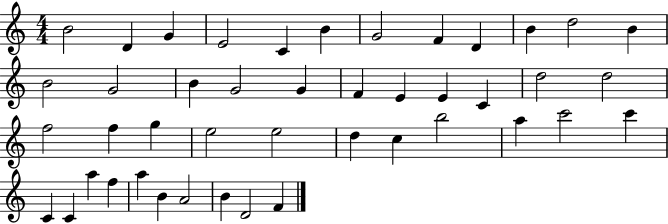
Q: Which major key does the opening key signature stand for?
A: C major